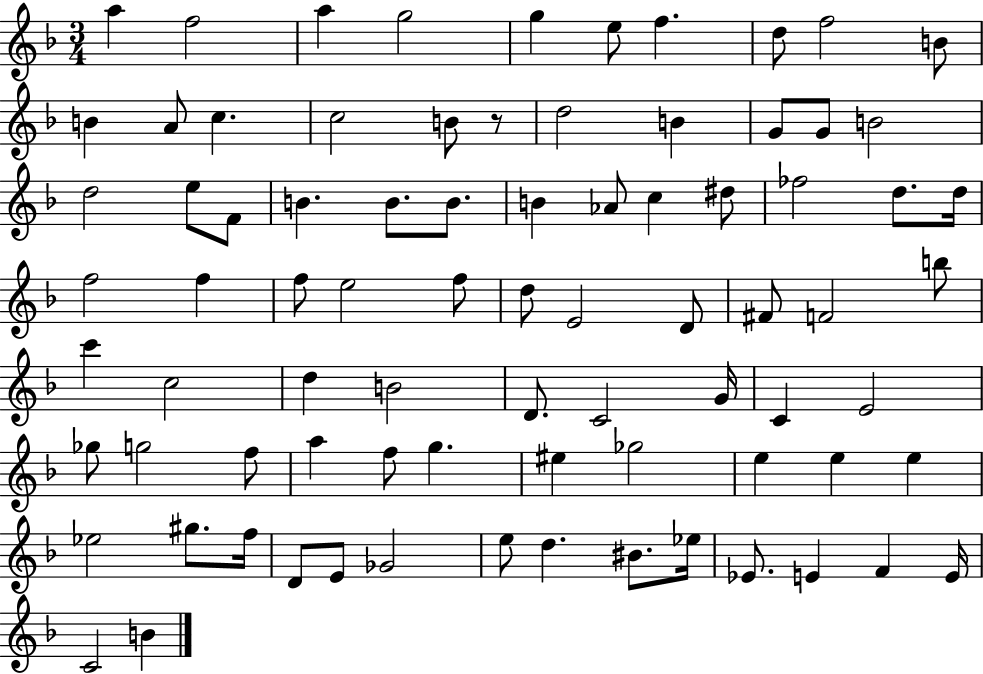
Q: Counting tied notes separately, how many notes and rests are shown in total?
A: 81